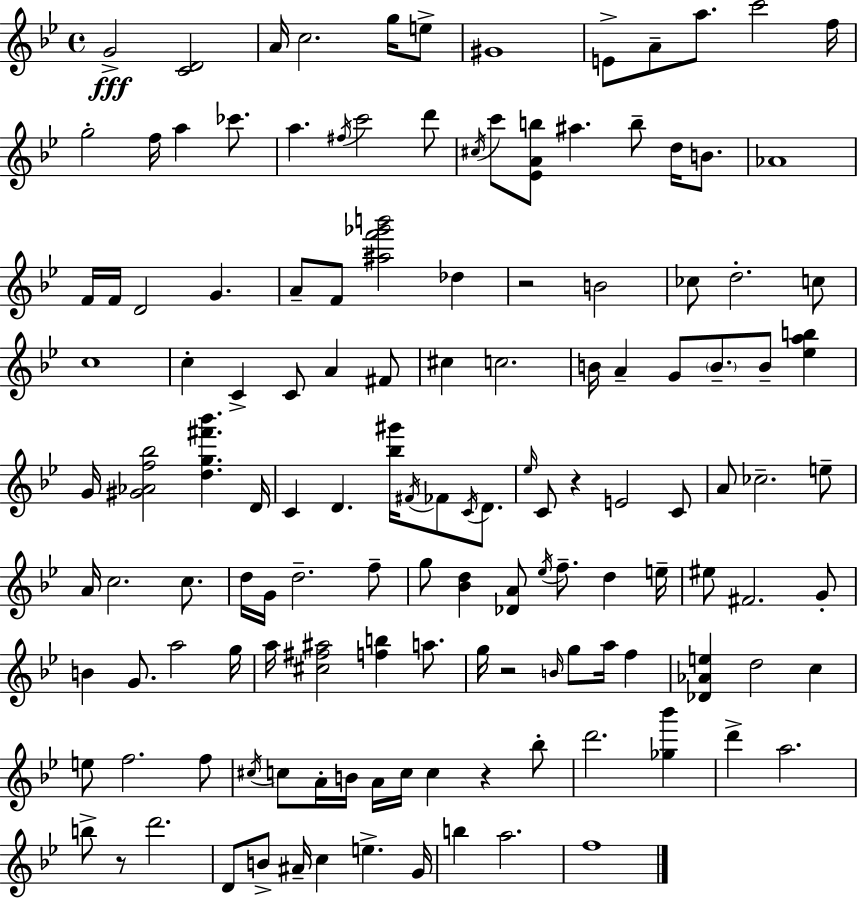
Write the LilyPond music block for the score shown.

{
  \clef treble
  \time 4/4
  \defaultTimeSignature
  \key g \minor
  g'2->\fff <c' d'>2 | a'16 c''2. g''16 e''8-> | gis'1 | e'8-> a'8-- a''8. c'''2 f''16 | \break g''2-. f''16 a''4 ces'''8. | a''4. \acciaccatura { fis''16 } c'''2 d'''8 | \acciaccatura { cis''16 } c'''8 <ees' a' b''>8 ais''4. b''8-- d''16 b'8. | aes'1 | \break f'16 f'16 d'2 g'4. | a'8-- f'8 <ais'' f''' ges''' b'''>2 des''4 | r2 b'2 | ces''8 d''2.-. c''8 | \break c''1 | c''4-. c'4-> c'8 a'4 fis'8 | cis''4 c''2. | b'16 a'4-- g'8 \parenthesize b'8.-- b'8-- <ees'' a'' b''>4 | \break g'16 <gis' aes' f'' bes''>2 <d'' g'' fis''' bes'''>4. d'16 | c'4 d'4. <bes'' gis'''>16 \acciaccatura { fis'16 } fes'8 \acciaccatura { c'16 } d'8. | \grace { ees''16 } c'8 r4 e'2 c'8 | a'8 ces''2.-- e''8-- | \break a'16 c''2. c''8. | d''16 g'16 d''2.-- f''8-- | g''8 <bes' d''>4 <des' a'>8 \acciaccatura { ees''16 } f''8.-- d''4 e''16-- | eis''8 fis'2. g'8-. | \break b'4 g'8. a''2 g''16 | a''16 <cis'' fis'' ais''>2 <f'' b''>4 a''8. | g''16 r2 \grace { b'16 } g''8 a''16 f''4 | <des' aes' e''>4 d''2 c''4 | \break e''8 f''2. f''8 | \acciaccatura { cis''16 } c''8 a'16-. b'16 a'16 c''16 c''4 r4 bes''8-. | d'''2. <ges'' bes'''>4 | d'''4-> a''2. | \break b''8-> r8 d'''2. | d'8 b'8-> ais'16-- c''4 e''4.-> g'16 | b''4 a''2. | f''1 | \break \bar "|."
}